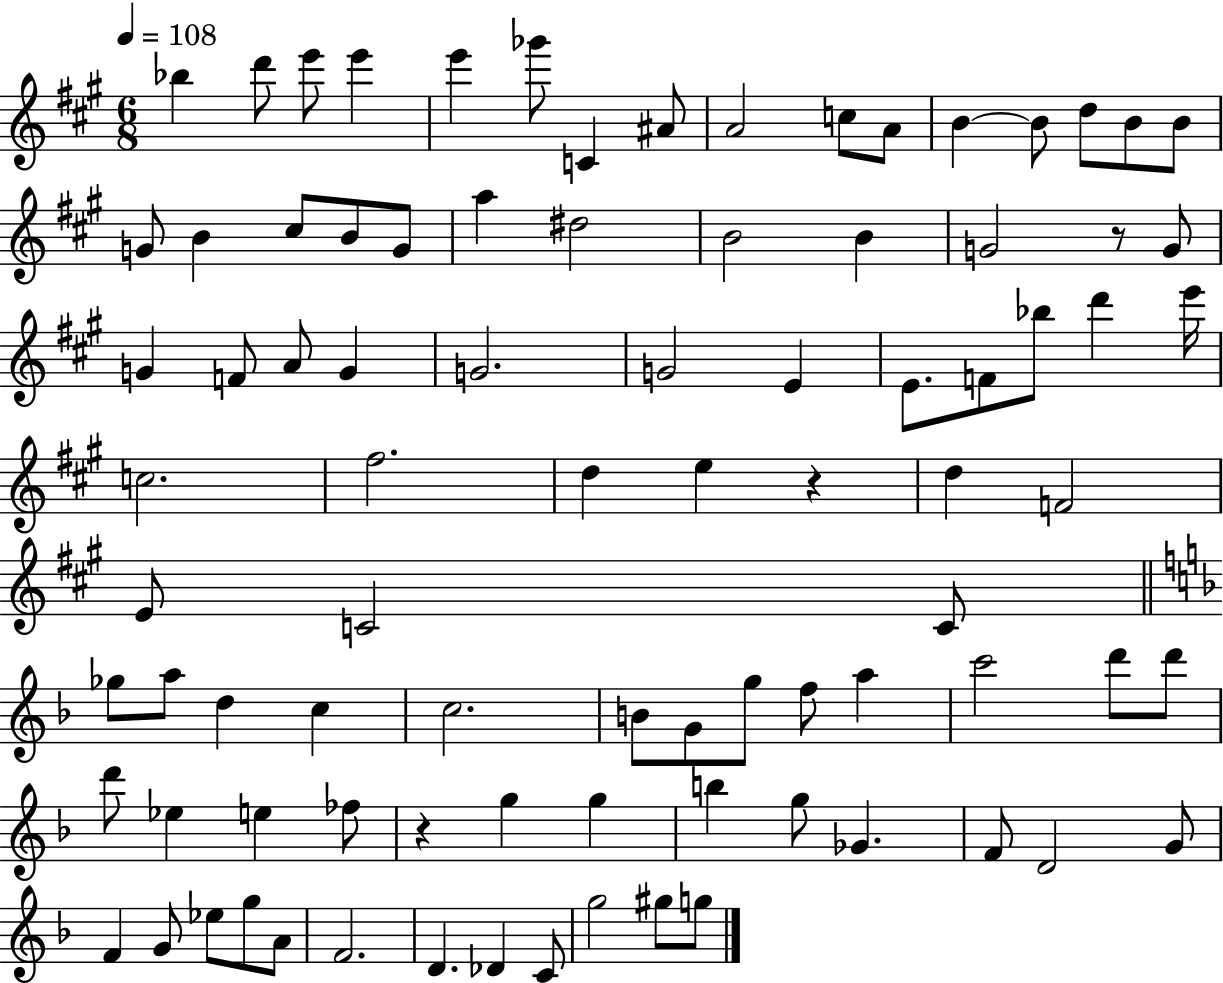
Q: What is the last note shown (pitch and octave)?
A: G5